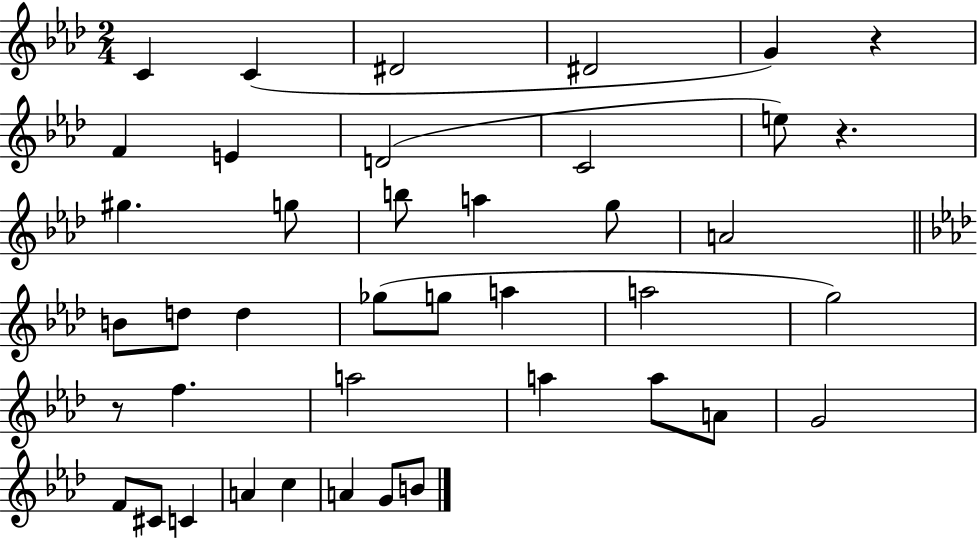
C4/q C4/q D#4/h D#4/h G4/q R/q F4/q E4/q D4/h C4/h E5/e R/q. G#5/q. G5/e B5/e A5/q G5/e A4/h B4/e D5/e D5/q Gb5/e G5/e A5/q A5/h G5/h R/e F5/q. A5/h A5/q A5/e A4/e G4/h F4/e C#4/e C4/q A4/q C5/q A4/q G4/e B4/e